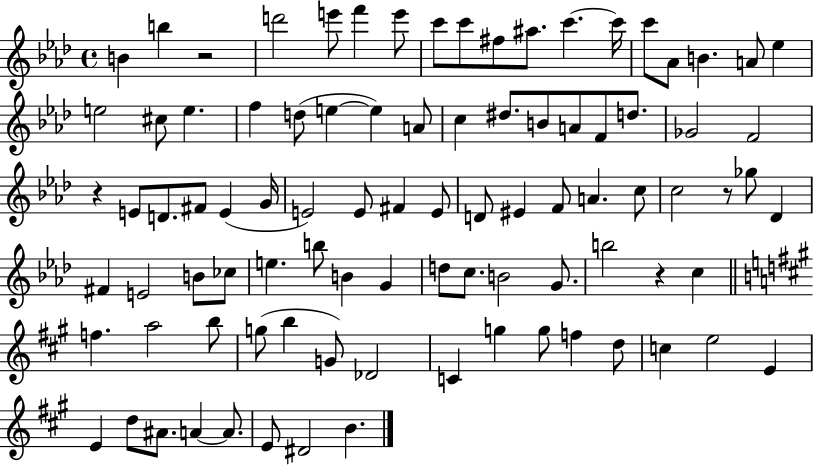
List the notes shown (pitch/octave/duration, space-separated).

B4/q B5/q R/h D6/h E6/e F6/q E6/e C6/e C6/e F#5/e A#5/e. C6/q. C6/s C6/e Ab4/e B4/q. A4/e Eb5/q E5/h C#5/e E5/q. F5/q D5/e E5/q E5/q A4/e C5/q D#5/e. B4/e A4/e F4/e D5/e. Gb4/h F4/h R/q E4/e D4/e. F#4/e E4/q G4/s E4/h E4/e F#4/q E4/e D4/e E#4/q F4/e A4/q. C5/e C5/h R/e Gb5/e Db4/q F#4/q E4/h B4/e Cb5/e E5/q. B5/e B4/q G4/q D5/e C5/e. B4/h G4/e. B5/h R/q C5/q F5/q. A5/h B5/e G5/e B5/q G4/e Db4/h C4/q G5/q G5/e F5/q D5/e C5/q E5/h E4/q E4/q D5/e A#4/e. A4/q A4/e. E4/e D#4/h B4/q.